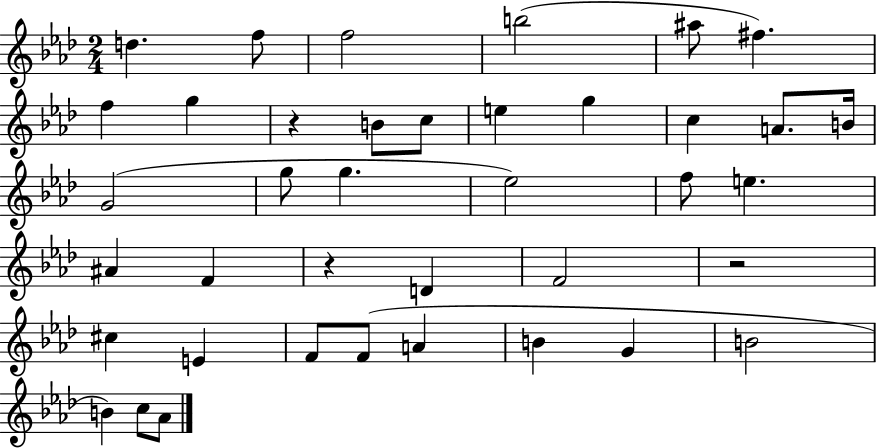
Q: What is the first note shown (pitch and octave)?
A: D5